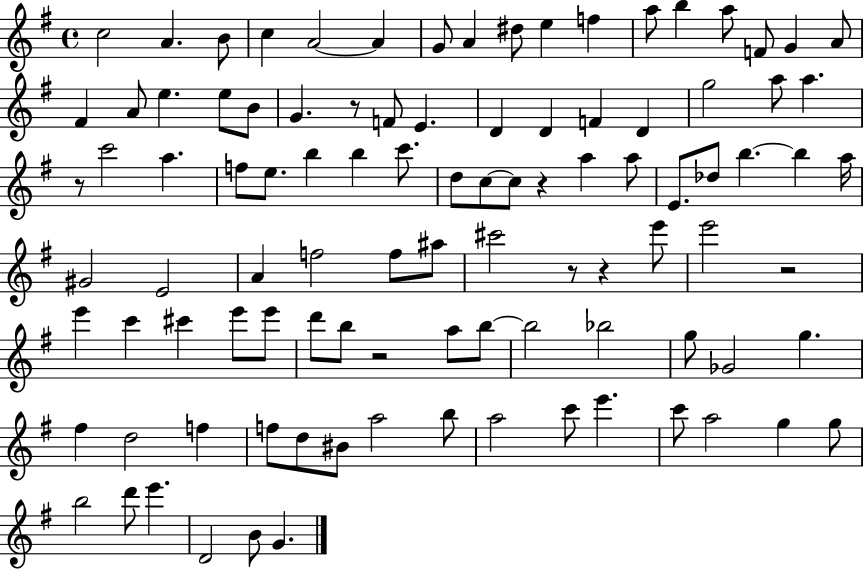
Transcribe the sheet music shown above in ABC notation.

X:1
T:
M:C
L:1/8
K:G
c4 A3 B | c2 A4- A2 | G A2 ^d e2 =f2 | a b2 a =F G2 A |
F2 A e3 e B | G3 z =F E3 | D2 D2 =F2 D2 | g4 a a3 |
z c'4 a3 | =f e3/2 b2 b2 c'3/2 | d c- c z2 a2 a | E3/2 _d b3- b2 a/2 |
^G4 E4 | A2 =f4 =f ^a | ^c'4 z z2 e' | e'4 z4 |
e'2 c'2 ^c'2 e' e' | d' b z4 a b- | b4 _b4 | g _G4 =g3 |
f2 d4 =f2 | =f d ^B a4 =b | a4 c' e'3 | c' a4 g2 g |
b4 d' e'3 | D4 B G3 |]